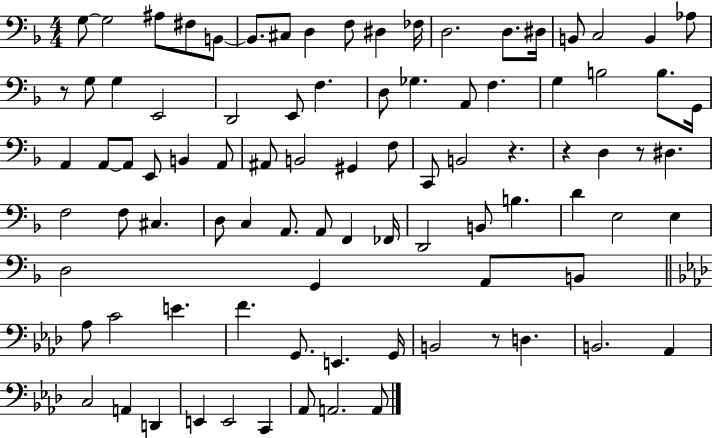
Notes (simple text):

G3/e G3/h A#3/e F#3/e B2/e B2/e. C#3/e D3/q F3/e D#3/q Fb3/s D3/h. D3/e. D#3/s B2/e C3/h B2/q Ab3/e R/e G3/e G3/q E2/h D2/h E2/e F3/q. D3/e Gb3/q. A2/e F3/q. G3/q B3/h B3/e. G2/s A2/q A2/e A2/e E2/e B2/q A2/e A#2/e B2/h G#2/q F3/e C2/e B2/h R/q. R/q D3/q R/e D#3/q. F3/h F3/e C#3/q. D3/e C3/q A2/e. A2/e F2/q Fb2/s D2/h B2/e B3/q. D4/q E3/h E3/q D3/h G2/q A2/e B2/e Ab3/e C4/h E4/q. F4/q. G2/e. E2/q. G2/s B2/h R/e D3/q. B2/h. Ab2/q C3/h A2/q D2/q E2/q E2/h C2/q Ab2/e A2/h. A2/e